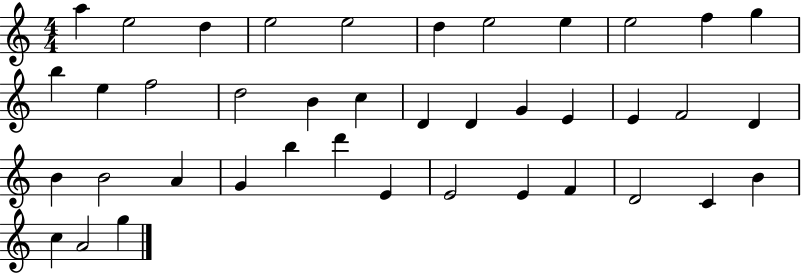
X:1
T:
M:4/4
L:1/8
K:C
a2 e4 d2 | e4 e4 | d2 e4 e2 | e4 f2 g2 |
b2 e2 f4 | d4 B2 c2 | D2 D2 G2 E2 | E2 F4 D2 |
B2 B4 A2 | G2 b2 d'2 E2 | E4 E2 F2 | D4 C2 B2 |
c2 A4 g2 |]